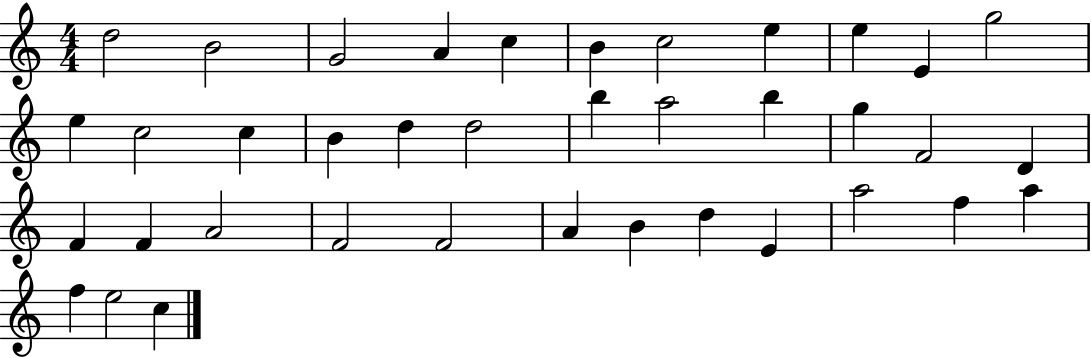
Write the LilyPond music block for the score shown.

{
  \clef treble
  \numericTimeSignature
  \time 4/4
  \key c \major
  d''2 b'2 | g'2 a'4 c''4 | b'4 c''2 e''4 | e''4 e'4 g''2 | \break e''4 c''2 c''4 | b'4 d''4 d''2 | b''4 a''2 b''4 | g''4 f'2 d'4 | \break f'4 f'4 a'2 | f'2 f'2 | a'4 b'4 d''4 e'4 | a''2 f''4 a''4 | \break f''4 e''2 c''4 | \bar "|."
}